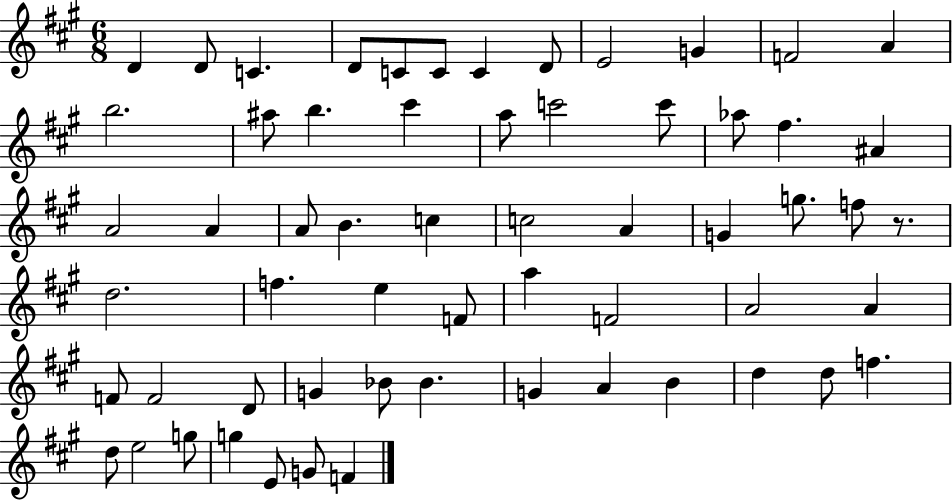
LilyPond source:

{
  \clef treble
  \numericTimeSignature
  \time 6/8
  \key a \major
  d'4 d'8 c'4. | d'8 c'8 c'8 c'4 d'8 | e'2 g'4 | f'2 a'4 | \break b''2. | ais''8 b''4. cis'''4 | a''8 c'''2 c'''8 | aes''8 fis''4. ais'4 | \break a'2 a'4 | a'8 b'4. c''4 | c''2 a'4 | g'4 g''8. f''8 r8. | \break d''2. | f''4. e''4 f'8 | a''4 f'2 | a'2 a'4 | \break f'8 f'2 d'8 | g'4 bes'8 bes'4. | g'4 a'4 b'4 | d''4 d''8 f''4. | \break d''8 e''2 g''8 | g''4 e'8 g'8 f'4 | \bar "|."
}